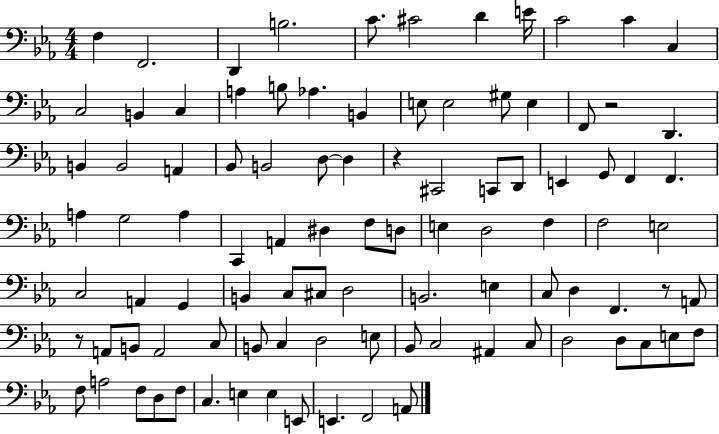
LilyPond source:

{
  \clef bass
  \numericTimeSignature
  \time 4/4
  \key ees \major
  f4 f,2. | d,4 b2. | c'8. cis'2 d'4 e'16 | c'2 c'4 c4 | \break c2 b,4 c4 | a4 b8 aes4. b,4 | e8 e2 gis8 e4 | f,8 r2 d,4. | \break b,4 b,2 a,4 | bes,8 b,2 d8~ d4 | r4 cis,2 c,8 d,8 | e,4 g,8 f,4 f,4. | \break a4 g2 a4 | c,4 a,4 dis4 f8 d8 | e4 d2 f4 | f2 e2 | \break c2 a,4 g,4 | b,4 c8 cis8 d2 | b,2. e4 | c8 d4 f,4. r8 a,8 | \break r8 a,8 b,8 a,2 c8 | b,8 c4 d2 e8 | bes,8 c2 ais,4 c8 | d2 d8 c8 e8 f8 | \break f8 a2 f8 d8 f8 | c4. e4 e4 e,8 | e,4. f,2 a,8 | \bar "|."
}